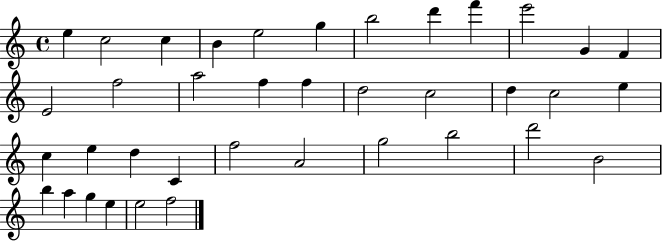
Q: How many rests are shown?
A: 0